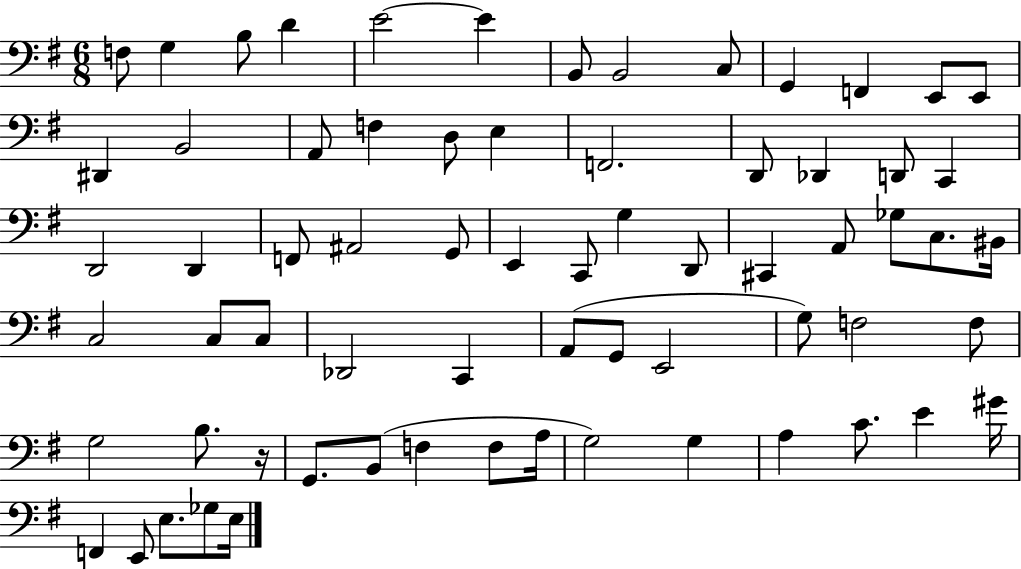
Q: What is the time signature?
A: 6/8